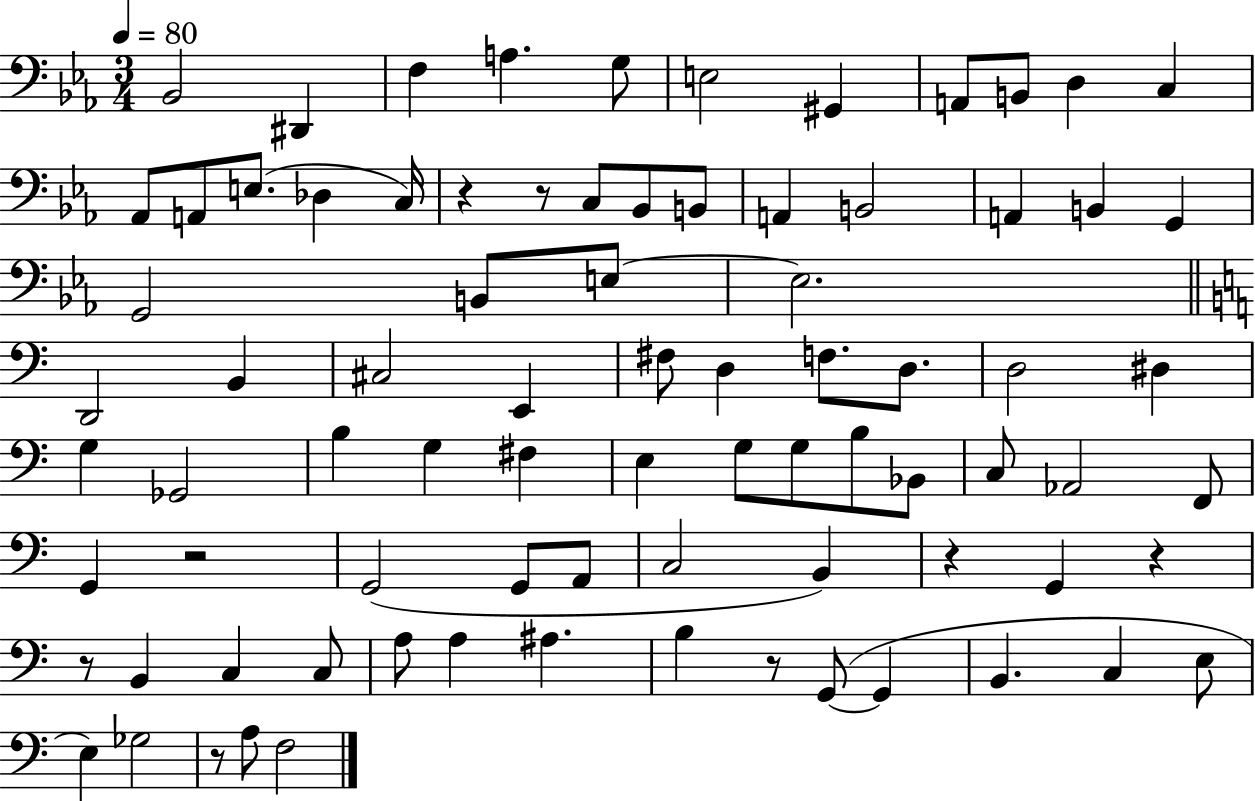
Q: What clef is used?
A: bass